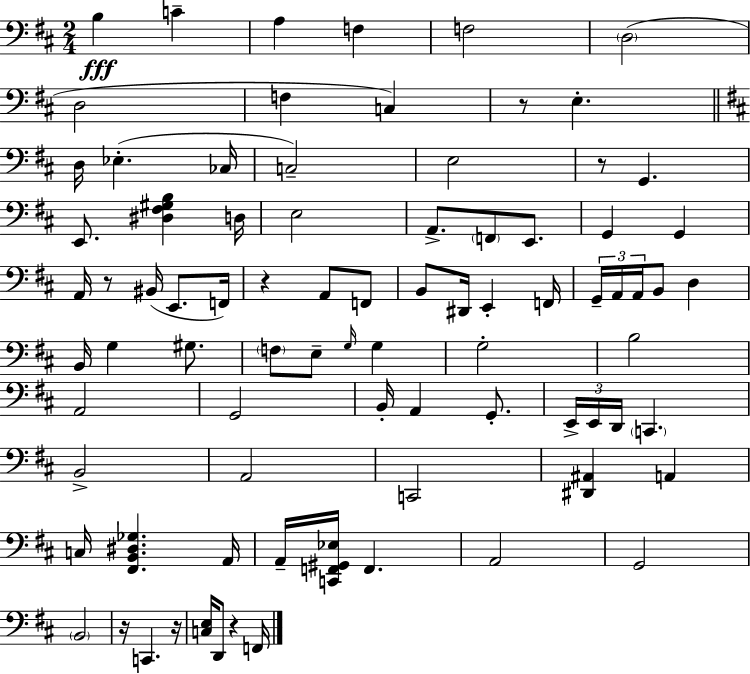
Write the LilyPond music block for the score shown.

{
  \clef bass
  \numericTimeSignature
  \time 2/4
  \key d \major
  b4\fff c'4-- | a4 f4 | f2 | \parenthesize d2( | \break d2 | f4 c4) | r8 e4.-. | \bar "||" \break \key b \minor d16 ees4.-.( ces16 | c2--) | e2 | r8 g,4. | \break e,8. <dis fis gis b>4 d16 | e2 | a,8.-> \parenthesize f,8 e,8. | g,4 g,4 | \break a,16 r8 bis,16( e,8. f,16) | r4 a,8 f,8 | b,8 dis,16 e,4-. f,16 | \tuplet 3/2 { g,16-- a,16 a,16 } b,8 d4 | \break b,16 g4 gis8. | \parenthesize f8 e8-- \grace { g16 } g4 | g2-. | b2 | \break a,2 | g,2 | b,16-. a,4 g,8.-. | \tuplet 3/2 { e,16-> e,16 d,16 } \parenthesize c,4. | \break b,2-> | a,2 | c,2 | <dis, ais,>4 a,4 | \break c16 <fis, b, dis ges>4. a,16 | a,16-- <c, f, gis, ees>16 f,4. | a,2 | g,2 | \break \parenthesize b,2 | r16 c,4. r16 | <c e>16 d,8 r4 f,16 | \bar "|."
}